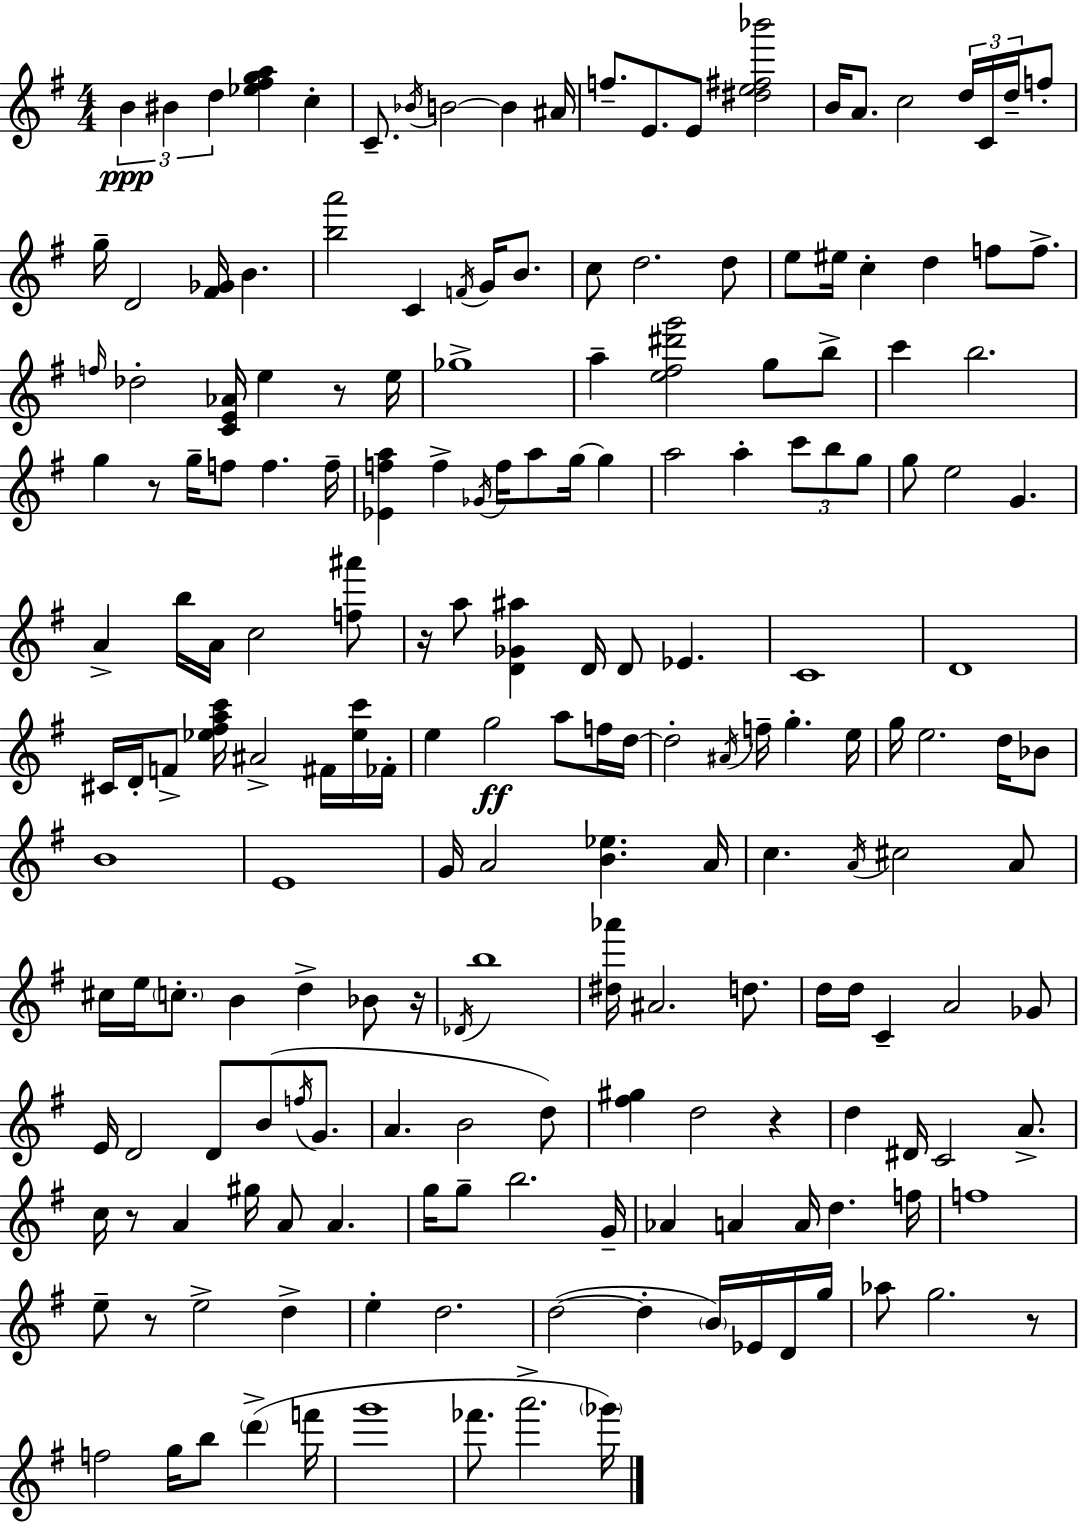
{
  \clef treble
  \numericTimeSignature
  \time 4/4
  \key e \minor
  \tuplet 3/2 { b'4\ppp bis'4 d''4 } <ees'' fis'' g'' a''>4 c''4-. | c'8.-- \acciaccatura { bes'16 } b'2~ b'4 ais'16 | f''8.-- e'8. e'8 <dis'' e'' fis'' bes'''>2 | b'16 a'8. c''2 \tuplet 3/2 { d''16 c'16 d''16-- } f''8-. | \break g''16-- d'2 <fis' ges'>16 b'4. | <b'' a'''>2 c'4 \acciaccatura { f'16 } g'16 b'8. | c''8 d''2. d''8 | e''8 eis''16 c''4-. d''4 f''8 f''8.-> | \break \grace { f''16 } des''2-. <c' e' aes'>16 e''4 r8 e''16 | ges''1-> | a''4-- <e'' fis'' dis''' g'''>2 g''8 b''8-> | c'''4 b''2. | \break g''4 r8 g''16-- f''8 f''4. f''16-- | <ees' f'' a''>4 f''4-> \acciaccatura { ges'16 } f''16 a''8 g''16~ g''4 | a''2 a''4-. \tuplet 3/2 { c'''8 b''8 g''8 } | g''8 e''2 g'4. | \break a'4-> b''16 a'16 c''2 <f'' ais'''>8 | r16 a''8 <d' ges' ais''>4 d'16 d'8 ees'4. | c'1 | d'1 | \break cis'16 d'16-. f'8-> <ees'' fis'' a'' c'''>16 ais'2-> fis'16 <ees'' c'''>16 fes'16-. | e''4 g''2\ff a''8 f''16 d''16~ | d''2-. \acciaccatura { ais'16 } f''16-- g''4.-. e''16 | g''16 e''2. d''16 bes'8 | \break b'1 | e'1 | g'16 a'2 <b' ees''>4. a'16 | c''4. \acciaccatura { a'16 } cis''2 a'8 | \break cis''16 e''16 \parenthesize c''8.-. b'4 d''4-> bes'8 r16 | \acciaccatura { des'16 } b''1 | <dis'' aes'''>16 ais'2. d''8. | d''16 d''16 c'4-- a'2 ges'8 | \break e'16 d'2 d'8 b'8( \acciaccatura { f''16 } g'8. | a'4. b'2 d''8) | <fis'' gis''>4 d''2 r4 | d''4 dis'16 c'2 a'8.-> | \break c''16 r8 a'4 gis''16 a'8 a'4. | g''16 g''8-- b''2. g'16-- | aes'4 a'4 a'16 d''4. f''16 | f''1 | \break e''8-- r8 e''2-> d''4-> | e''4-. d''2. | d''2~( d''4-. \parenthesize b'16) ees'16 d'16 g''16 | aes''8 g''2. r8 | \break f''2 g''16 b''8 \parenthesize d'''4->( f'''16 | g'''1 | fes'''8. a'''2.-> \parenthesize ges'''16) | \bar "|."
}